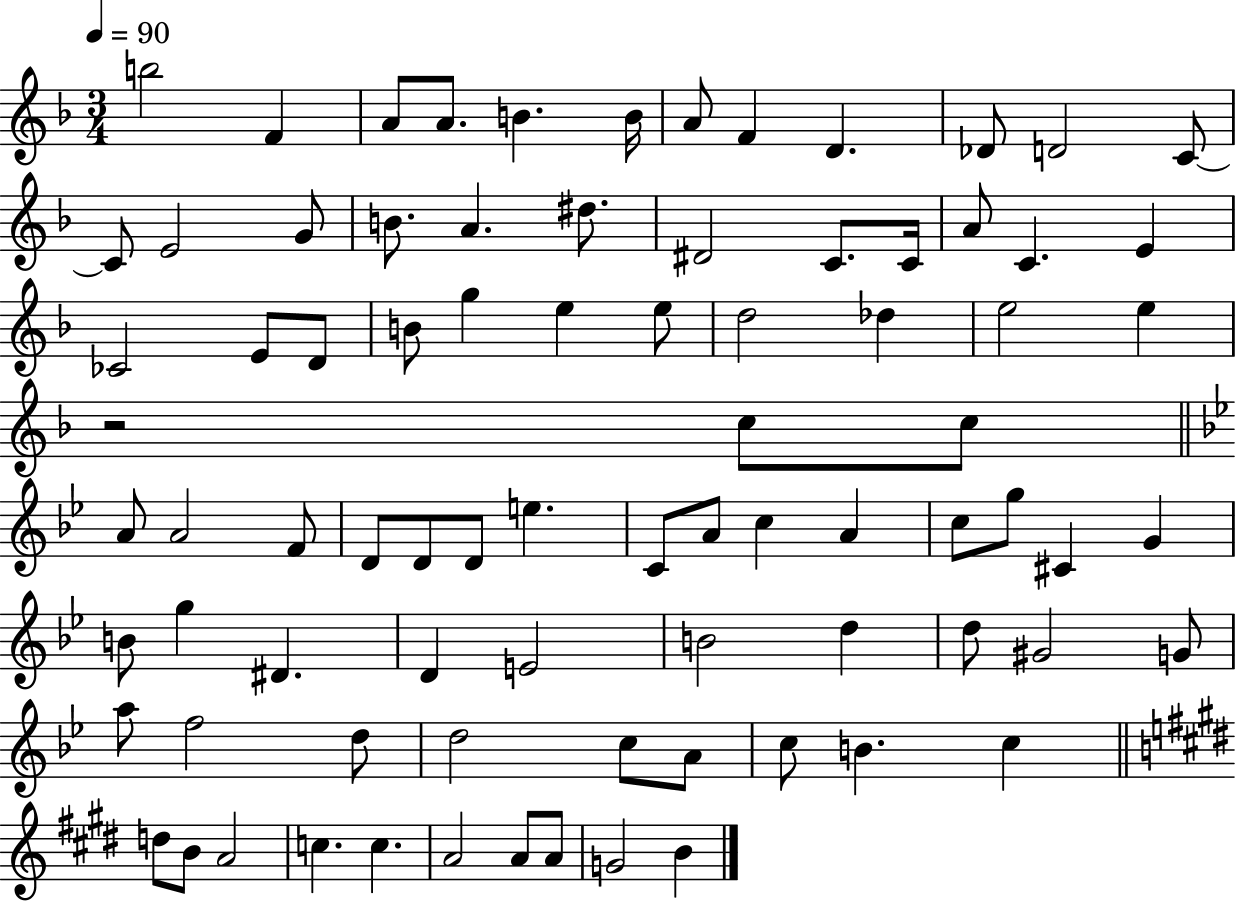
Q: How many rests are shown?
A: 1